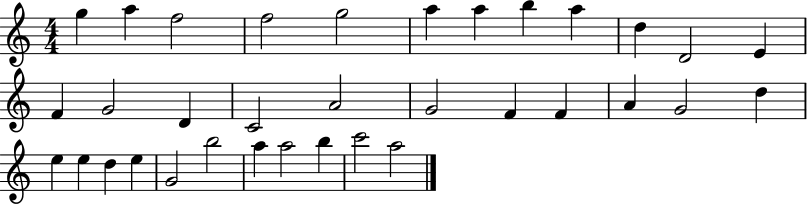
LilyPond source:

{
  \clef treble
  \numericTimeSignature
  \time 4/4
  \key c \major
  g''4 a''4 f''2 | f''2 g''2 | a''4 a''4 b''4 a''4 | d''4 d'2 e'4 | \break f'4 g'2 d'4 | c'2 a'2 | g'2 f'4 f'4 | a'4 g'2 d''4 | \break e''4 e''4 d''4 e''4 | g'2 b''2 | a''4 a''2 b''4 | c'''2 a''2 | \break \bar "|."
}